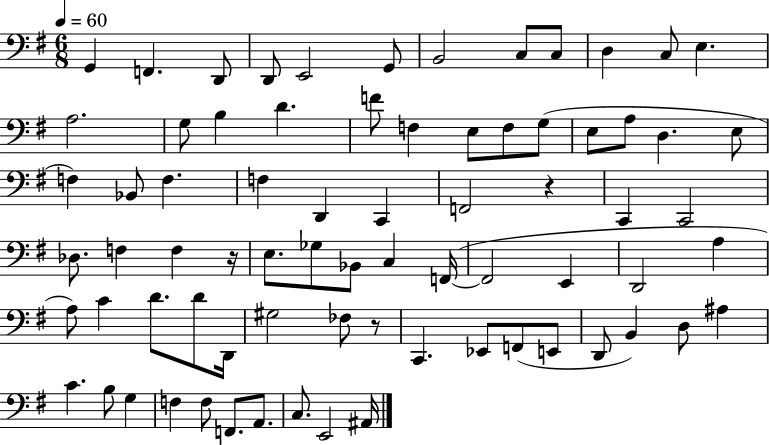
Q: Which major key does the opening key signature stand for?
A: G major